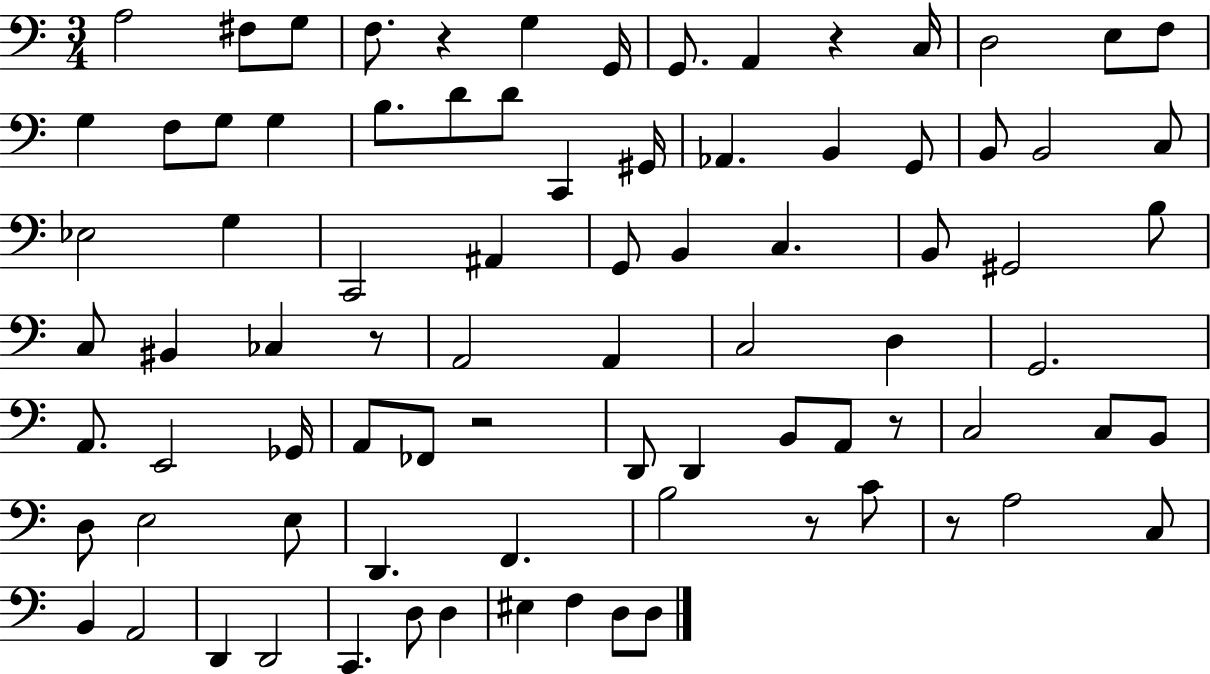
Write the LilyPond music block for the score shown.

{
  \clef bass
  \numericTimeSignature
  \time 3/4
  \key c \major
  a2 fis8 g8 | f8. r4 g4 g,16 | g,8. a,4 r4 c16 | d2 e8 f8 | \break g4 f8 g8 g4 | b8. d'8 d'8 c,4 gis,16 | aes,4. b,4 g,8 | b,8 b,2 c8 | \break ees2 g4 | c,2 ais,4 | g,8 b,4 c4. | b,8 gis,2 b8 | \break c8 bis,4 ces4 r8 | a,2 a,4 | c2 d4 | g,2. | \break a,8. e,2 ges,16 | a,8 fes,8 r2 | d,8 d,4 b,8 a,8 r8 | c2 c8 b,8 | \break d8 e2 e8 | d,4. f,4. | b2 r8 c'8 | r8 a2 c8 | \break b,4 a,2 | d,4 d,2 | c,4. d8 d4 | eis4 f4 d8 d8 | \break \bar "|."
}